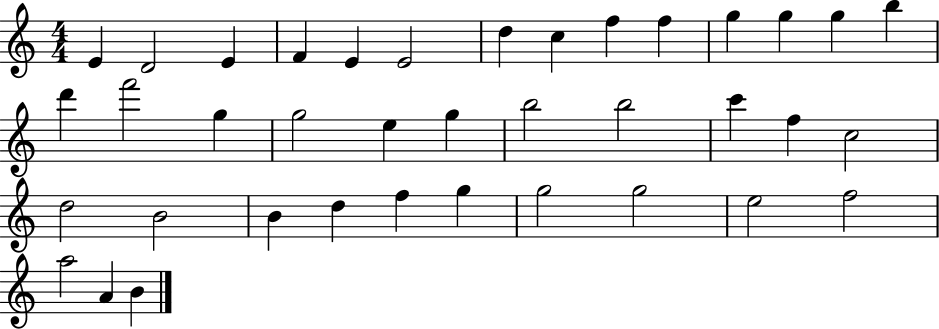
{
  \clef treble
  \numericTimeSignature
  \time 4/4
  \key c \major
  e'4 d'2 e'4 | f'4 e'4 e'2 | d''4 c''4 f''4 f''4 | g''4 g''4 g''4 b''4 | \break d'''4 f'''2 g''4 | g''2 e''4 g''4 | b''2 b''2 | c'''4 f''4 c''2 | \break d''2 b'2 | b'4 d''4 f''4 g''4 | g''2 g''2 | e''2 f''2 | \break a''2 a'4 b'4 | \bar "|."
}